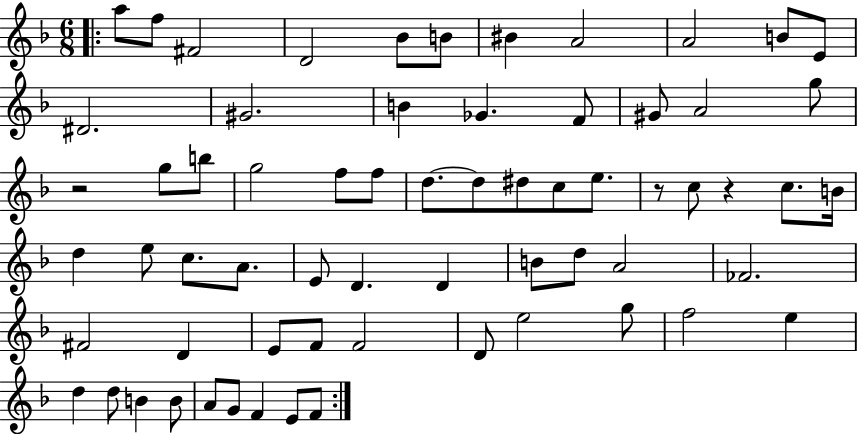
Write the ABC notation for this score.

X:1
T:
M:6/8
L:1/8
K:F
|: a f ^F4 | D4 B =B | ^B2 A4 | A4 =B E |
^D6 | ^G6 | =B2 _G3 F | ^G A4 =g |
z4 g =b | g4 f f | d3/2- d ^d c e3/2 | z c z2 c3/2 =B/2 |
d2 e c3/2 A3/2 | E D3 D2 | =B d A4 | _F6 |
^F4 D2 | E F F4 | D e4 g | f4 e2 |
d2 d =B2 =B | A G F2 E F :|